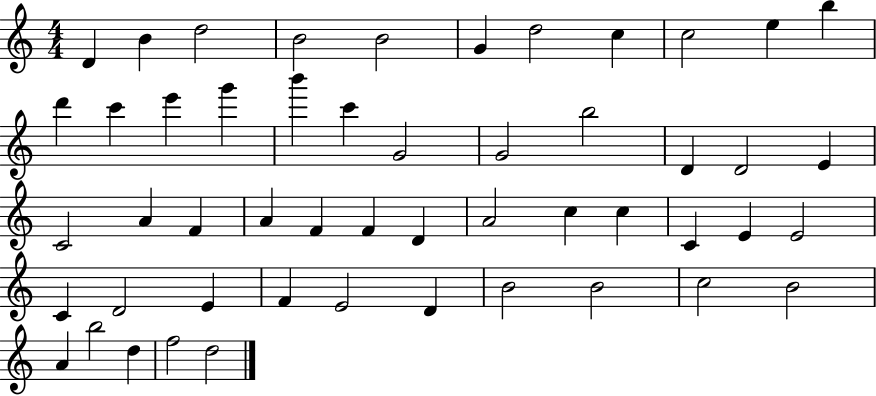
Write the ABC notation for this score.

X:1
T:
M:4/4
L:1/8
K:C
D2 B2 d4 | B4 B4 | G2 d4 c2 | c4 e2 b2 |
d'2 c'2 e'2 g'2 | b'2 c'2 G4 | G4 b4 | D2 D4 E2 |
C4 A2 F2 | A2 F2 F2 D2 | A4 c2 c2 | C2 E2 E4 |
C2 D4 E2 | F2 E4 D2 | B4 B4 | c4 B4 |
A2 b4 d2 | f4 d4 |]